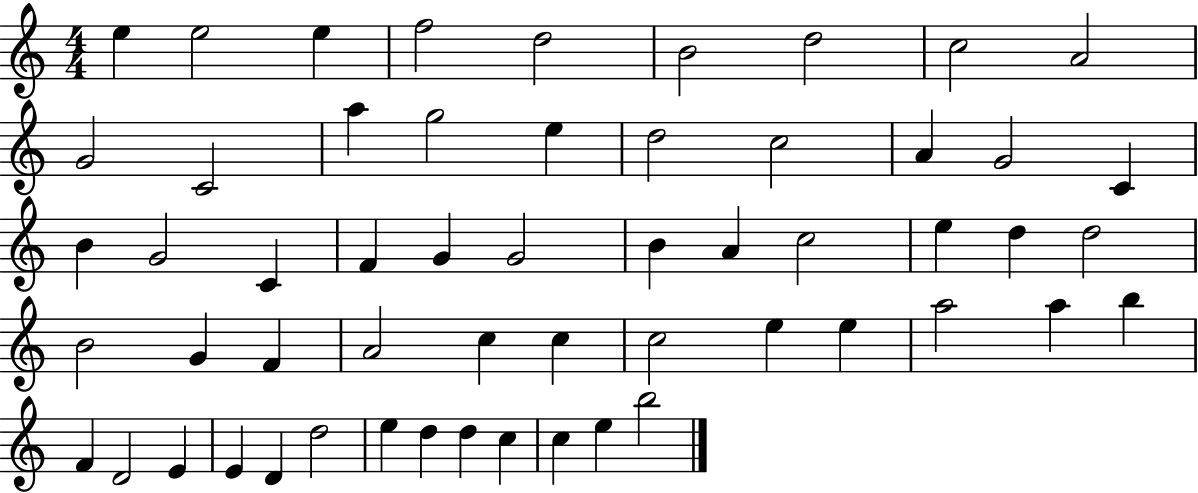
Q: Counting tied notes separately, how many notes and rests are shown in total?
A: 56